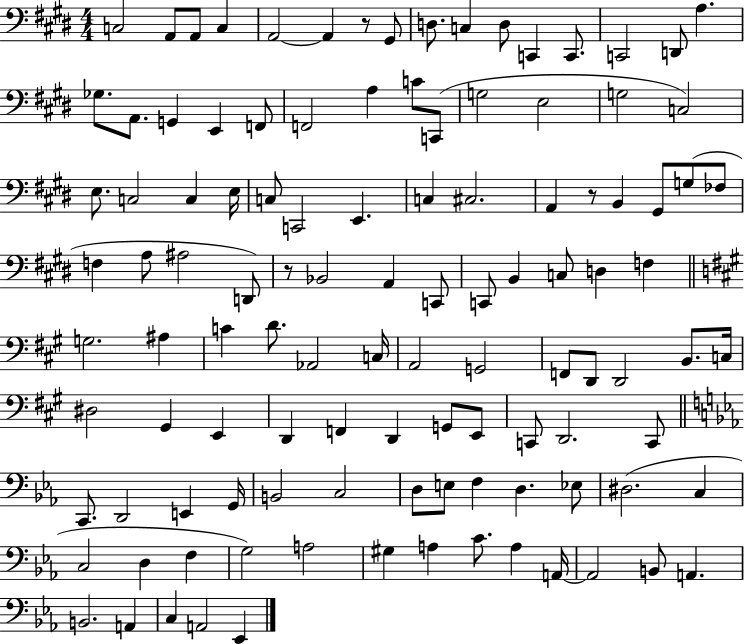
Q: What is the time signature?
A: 4/4